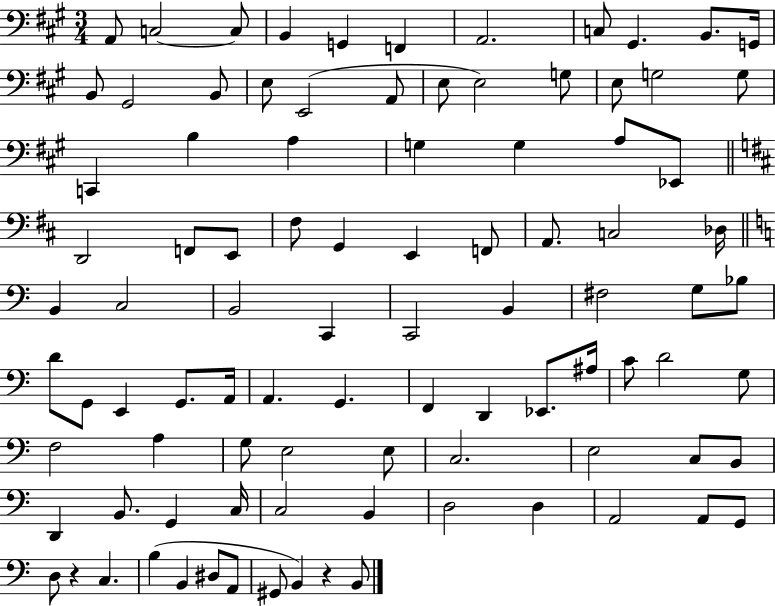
{
  \clef bass
  \numericTimeSignature
  \time 3/4
  \key a \major
  a,8 c2~ c8 | b,4 g,4 f,4 | a,2. | c8 gis,4. b,8. g,16 | \break b,8 gis,2 b,8 | e8 e,2( a,8 | e8 e2) g8 | e8 g2 g8 | \break c,4 b4 a4 | g4 g4 a8 ees,8 | \bar "||" \break \key d \major d,2 f,8 e,8 | fis8 g,4 e,4 f,8 | a,8. c2 des16 | \bar "||" \break \key a \minor b,4 c2 | b,2 c,4 | c,2 b,4 | fis2 g8 bes8 | \break d'8 g,8 e,4 g,8. a,16 | a,4. g,4. | f,4 d,4 ees,8. ais16 | c'8 d'2 g8 | \break f2 a4 | g8 e2 e8 | c2. | e2 c8 b,8 | \break d,4 b,8. g,4 c16 | c2 b,4 | d2 d4 | a,2 a,8 g,8 | \break d8 r4 c4. | b4( b,4 dis8 a,8 | gis,8 b,4) r4 b,8 | \bar "|."
}